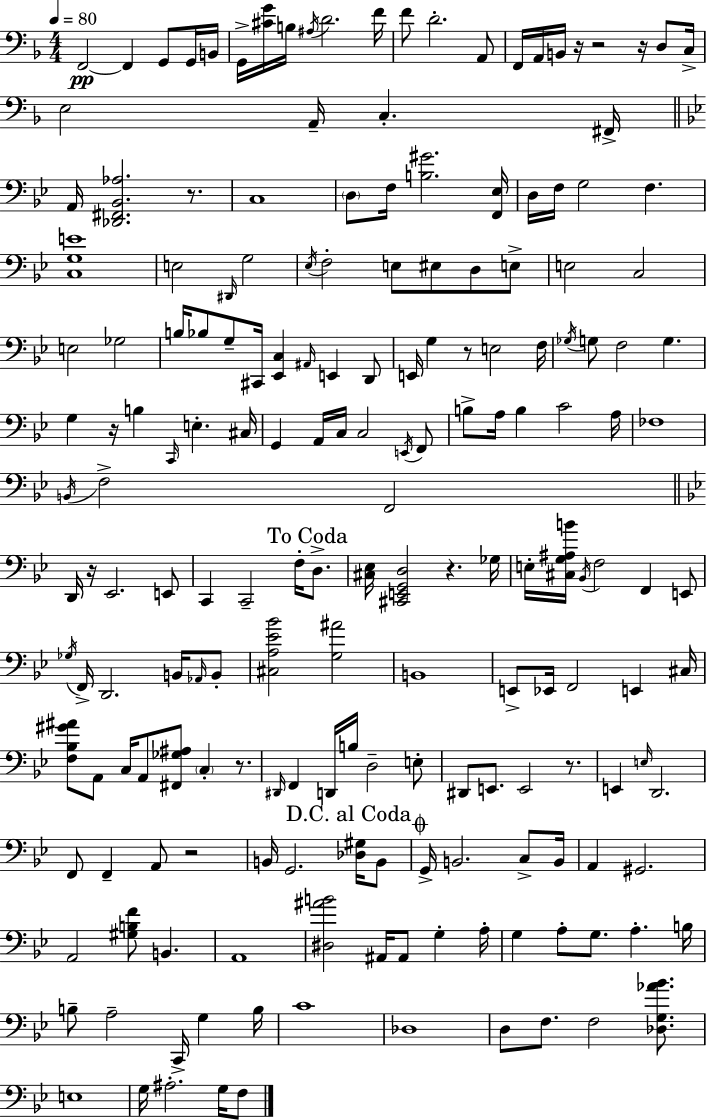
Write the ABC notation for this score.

X:1
T:
M:4/4
L:1/8
Q:1/4=80
K:F clef=bass
!pp!F,,4- F,,2 G,, G,,/2 =B,,/2 | !accent!G,,/2 [^CG]/2 =B,/2 {/^A,/2} D6 F/2 | F .D6 A,, | F,,/2 A,,/2 =B,,/2 z/2 z4 z/2 D, !accent!C,/2 |
E,4 !tenuto!A,,/2 .C,3 !accent!^F,,/2 ||
K:Bb clef=bass
A,,/2 [_D,,^F,,B,,_A,]6 z3/2 | C,8 | D, F,/2 [=B,^G]6 [F,,E,]/2 | D,/2 F,/2 G,4 F,3 |
[C,G,=E]8 | =E,4 {^D,,/2} G,4 | {/E,/2} .F,4 =E, ^E, D, !accent!=E, | =E,4 C,4 |
=E,4 _G,4 | =B,/2 _B, !tenuto!G, ^C,,/2 [E,,=C,]2 {^A,,/2} =E,,2 D,, | =E,,/2 G,2 z =E,4 F,/2 | {/_G,/2} =G, F,4 =G,3 |
G,2 z/2 =B,2 {C,,/2} .=E,3 ^C,/2 | G,,2 A,,/2 C,/2 C,4 {/=E,,/2} F,, | !accent!=B, A,/2 =B,2 C4 A,/2 | _F,8 |
{/=B,,/2} !accent!F,4 F,,4 ||
K:Gm clef=bass
D,,/2 z/2 E,,6 =E,, | C,,2 !tenuto!C,,4 .F,/2 !accent!D,3/2 "^To Coda"| [^C,E,]/2 [^C,,=E,,G,,D,]4 z3 _G,/2 | .=E,/2 [^C,G,^A,=B]/2 {/_B,,/2} F,4 F,,2 =E,, |
{/_G,/2} !accent!F,,/2 D,,6 =B,,/2 {_A,,/2} .=B,, | [^C,A,EB]4 [G,^A]4 | =B,,8 | !accent!=E,, _E,,/2 F,,4 =E,,2 ^C,/2 |
[F,B,^G^A] =A,, C,/2 =A,, [^F,,_G,^A,] .C,2 z3/2 | {^D,,/2} F,,2 =D,,/2 =B,/2 !tenuto!=D,4 .=E, | ^D,, =E,,3/2 =E,,4 z3/2 | =E,,2 {=E,/2} D,,6 |
F,, !tenuto!F,,2 A,, z4 | =B,,/2 G,,6 [_D,^G,]/2 =B,, "^D.C. al Coda"| !coda!!accent!G,,/2 =B,,6 !accent!C, =B,,/2 | A,,2 ^G,,6 |
A,,4 [^G,=B,F] =B,,3 | A,,8 | [^D,^A=B]4 ^A,,/2 ^A,, .G,2 .=A,/2 | G,2 .A, G,3/2 .A,3 =B,/2 |
!tenuto!=B, !tenuto!A,4 !accent!C,,/2 G,2 =B,/2 | C8 | _D,8 | D, F,3/2 F,4 [_D,G,_AB]3/2 |
=E,8 | G,/2 .^A,6 G,/2 F, |]